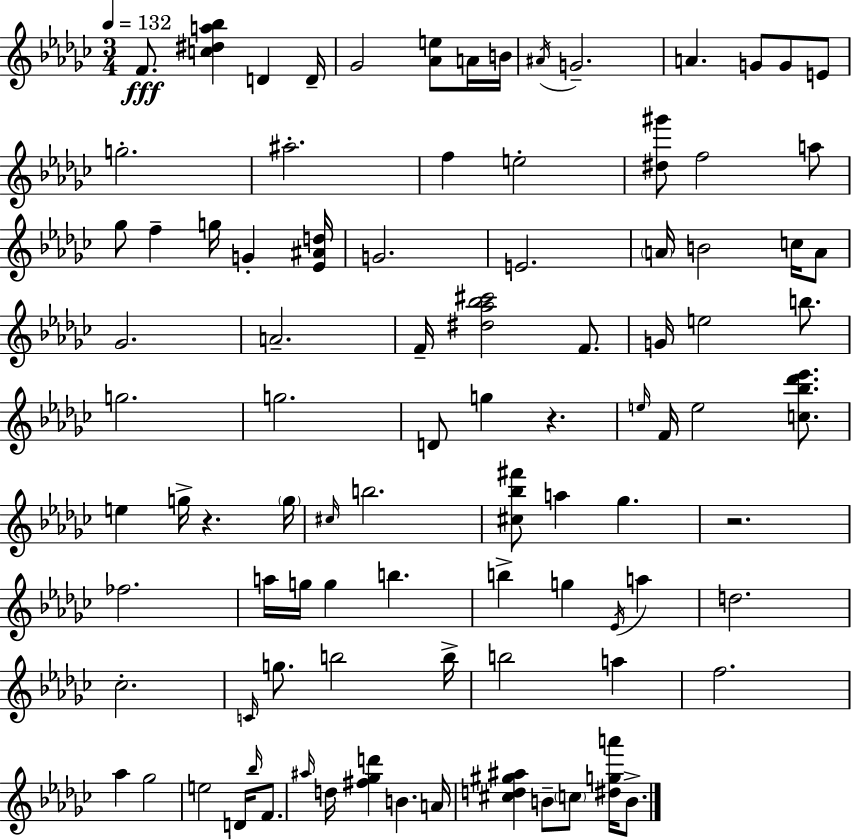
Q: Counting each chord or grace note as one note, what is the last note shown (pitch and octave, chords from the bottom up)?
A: B4